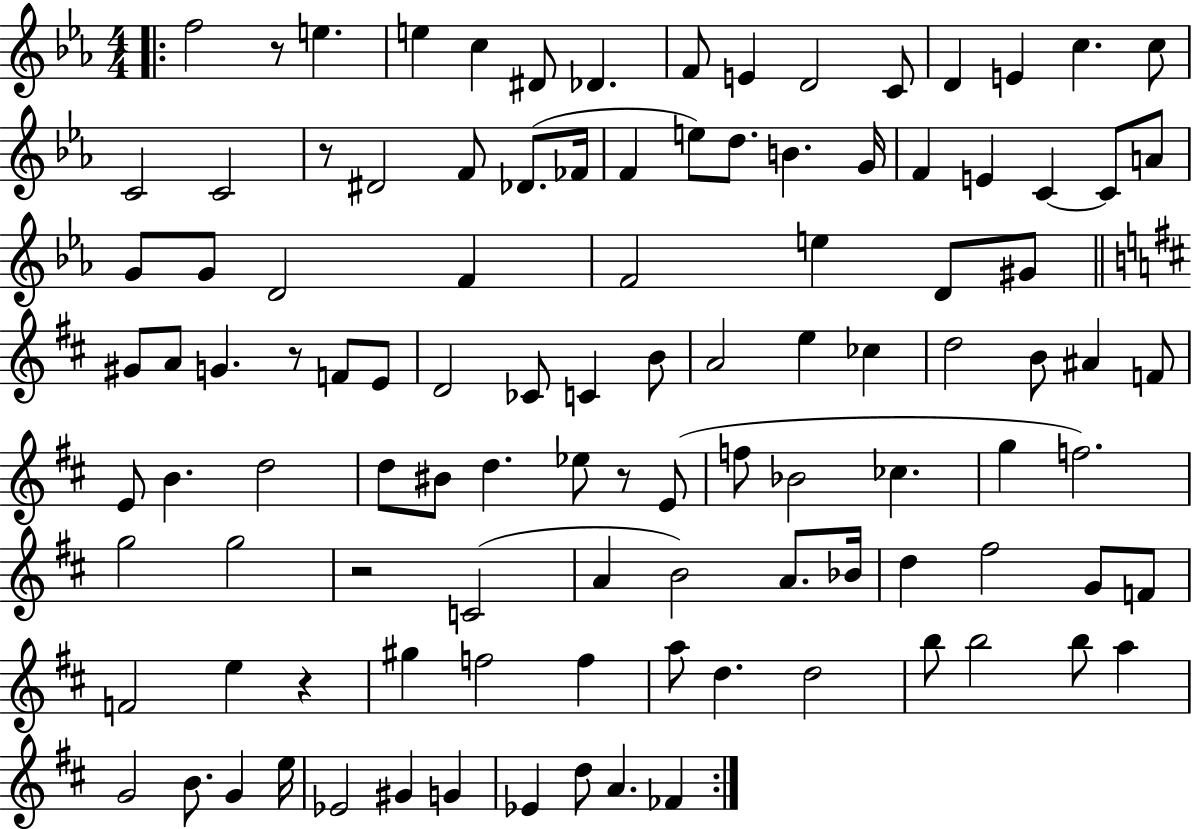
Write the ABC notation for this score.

X:1
T:
M:4/4
L:1/8
K:Eb
|: f4 z =e3 | =e2 c2 ^D _D3 | F =E2 D4 C | D2 =E2 c3 c |
C4 C4 | z ^D4 F (_D3/2 _F/2 | F2 =e) d3/2 =B3 G/2 | F2 =E2 C2- C =A |
G G D4 F2 | F4 =e2 D ^G ||
K:Bm
^G A =G3 z =F E | D4 _C =C2 B | A4 e2 _c2 | d4 B ^A2 =F |
E B3 d4 | d ^B d3 _e z (=E | =f _B4 _c3 | g2 =f6) |
g4 g4 | z4 (=C4 | A2 B4) A3/2 _B/2 | d2 f4 G =F |
=F4 e2 z2 | ^g2 =f4 =f2 | a d3 d4 | b b4 b a2 |
G4 B3/2 G2 e/2 | _E4 ^G2 =G2 | _E2 d A3 _F2 :|